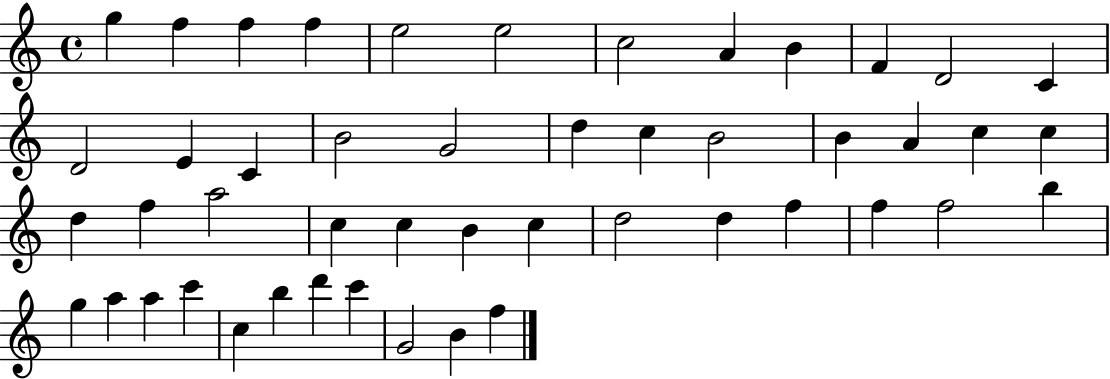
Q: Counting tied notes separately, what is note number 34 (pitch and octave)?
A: F5